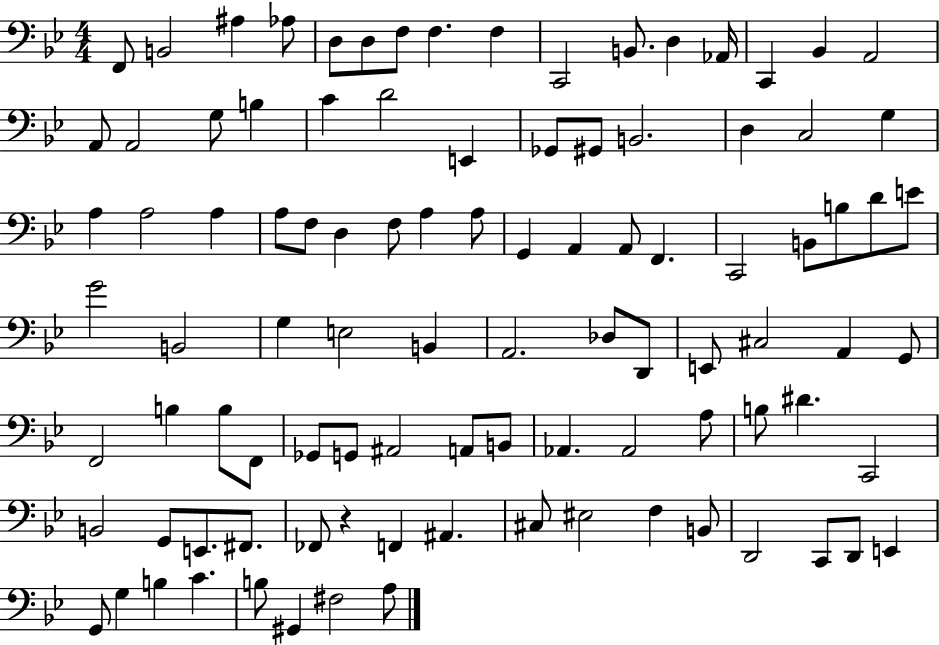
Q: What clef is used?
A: bass